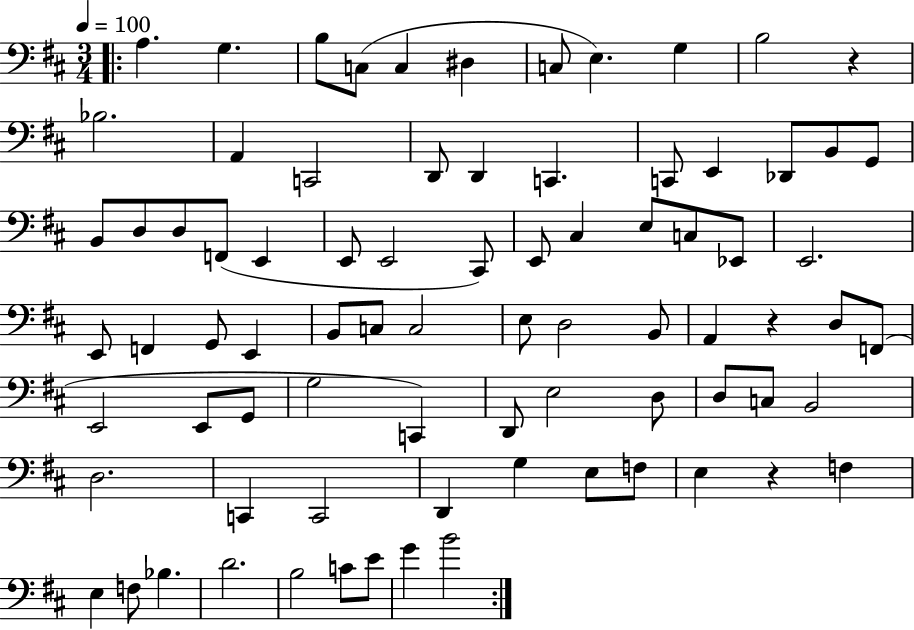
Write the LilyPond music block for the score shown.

{
  \clef bass
  \numericTimeSignature
  \time 3/4
  \key d \major
  \tempo 4 = 100
  \repeat volta 2 { \bar ".|:" a4. g4. | b8 c8( c4 dis4 | c8 e4.) g4 | b2 r4 | \break bes2. | a,4 c,2 | d,8 d,4 c,4. | c,8 e,4 des,8 b,8 g,8 | \break b,8 d8 d8 f,8( e,4 | e,8 e,2 cis,8) | e,8 cis4 e8 c8 ees,8 | e,2. | \break e,8 f,4 g,8 e,4 | b,8 c8 c2 | e8 d2 b,8 | a,4 r4 d8 f,8( | \break e,2 e,8 g,8 | g2 c,4) | d,8 e2 d8 | d8 c8 b,2 | \break d2. | c,4 c,2 | d,4 g4 e8 f8 | e4 r4 f4 | \break e4 f8 bes4. | d'2. | b2 c'8 e'8 | g'4 b'2 | \break }
}